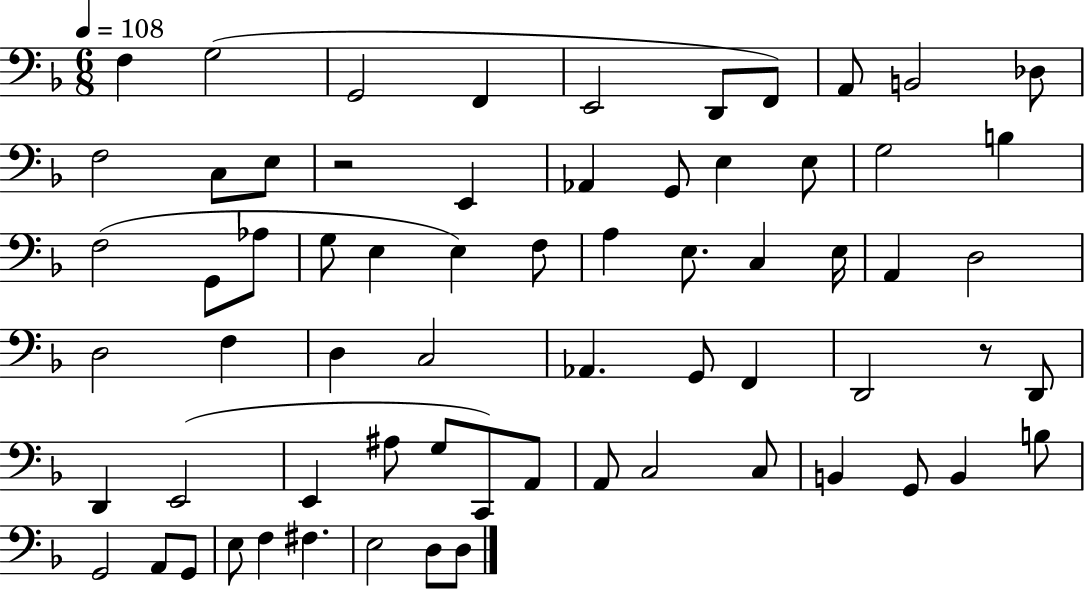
X:1
T:
M:6/8
L:1/8
Q:1/4=108
K:F clef=bass
F,2 (G,4 | G,,4 F,,2 | E,,4 D,, F,,) | A,, =B,,4 _D, |
F,4 C, E, | z4 E,,2 | _A,,2 G,, E,2 E, | G,4 =B,2 |
(F,4 G,, _A, | G, E,2 E,2) F, | A,2 E,3/2 C,2 E,/2 | A,,2 D,4 |
D,4 F,2 | D,2 C,4 | _A,,3 G,, F,,2 | D,,4 z D,, |
D,,2 (E,,4 | E,,2 ^A, G, C,,) =A,, | A,, C,4 C, | =B,,2 G,, =B,,2 =B, |
G,,4 A,, G,, | E, F,2 ^F,3 | E,4 D, D, |]